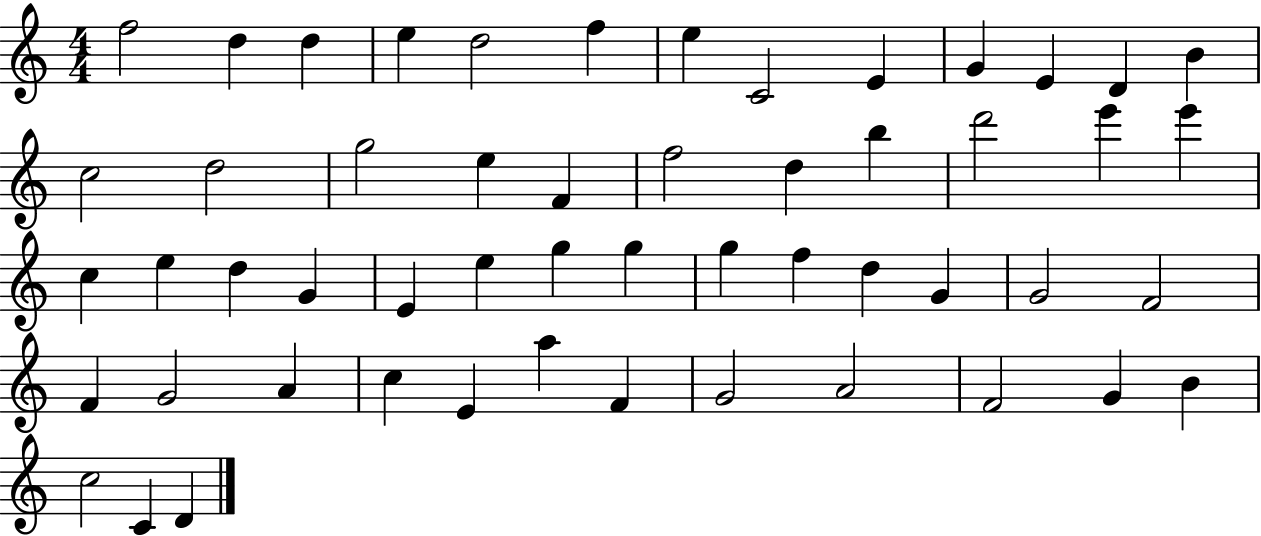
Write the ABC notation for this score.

X:1
T:
M:4/4
L:1/8
K:C
f4 d2 d2 | e2 d4 f2 | e2 C4 E2 | G2 E2 D2 B2 |
c4 d4 | g4 e2 F2 | f4 d2 b2 | d'4 e'2 e'2 |
c2 e2 d2 G2 | E2 e2 g2 g2 | g2 f2 d2 G2 | G4 F4 |
F2 G4 A2 | c2 E2 a2 F2 | G4 A4 | F4 G2 B2 |
c4 C2 D2 |]